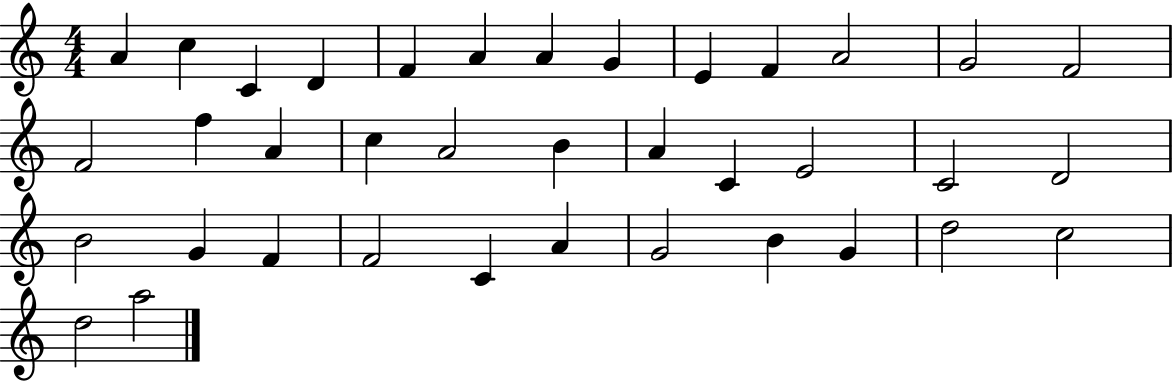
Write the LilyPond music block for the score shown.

{
  \clef treble
  \numericTimeSignature
  \time 4/4
  \key c \major
  a'4 c''4 c'4 d'4 | f'4 a'4 a'4 g'4 | e'4 f'4 a'2 | g'2 f'2 | \break f'2 f''4 a'4 | c''4 a'2 b'4 | a'4 c'4 e'2 | c'2 d'2 | \break b'2 g'4 f'4 | f'2 c'4 a'4 | g'2 b'4 g'4 | d''2 c''2 | \break d''2 a''2 | \bar "|."
}